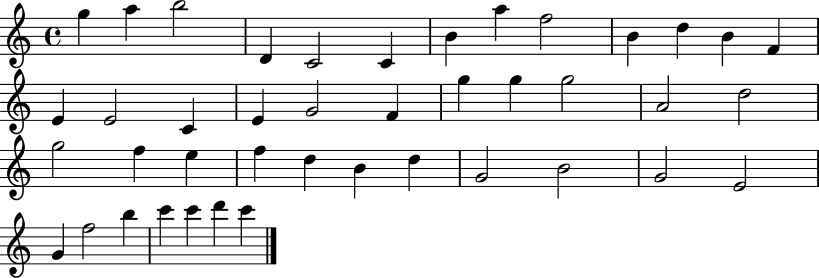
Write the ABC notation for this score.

X:1
T:
M:C
L:1/8
K:C
g2 a2 b4 | D2 C4 C2 | B2 a2 f4 | B2 d2 B2 F2 |
E2 E4 C2 | E2 G4 F2 | g2 g2 g4 | A4 d4 |
g4 f2 e2 | f2 d2 B2 d2 | G4 B4 | G4 E4 |
G2 f4 b2 | c'2 c'2 d'2 c'2 |]